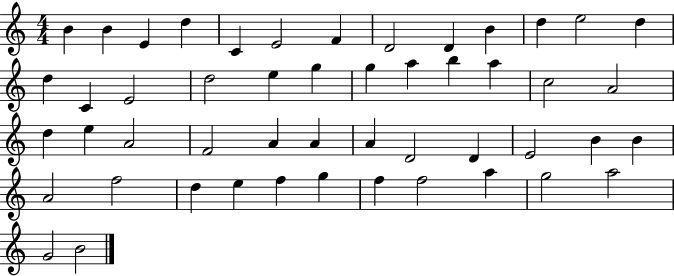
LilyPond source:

{
  \clef treble
  \numericTimeSignature
  \time 4/4
  \key c \major
  b'4 b'4 e'4 d''4 | c'4 e'2 f'4 | d'2 d'4 b'4 | d''4 e''2 d''4 | \break d''4 c'4 e'2 | d''2 e''4 g''4 | g''4 a''4 b''4 a''4 | c''2 a'2 | \break d''4 e''4 a'2 | f'2 a'4 a'4 | a'4 d'2 d'4 | e'2 b'4 b'4 | \break a'2 f''2 | d''4 e''4 f''4 g''4 | f''4 f''2 a''4 | g''2 a''2 | \break g'2 b'2 | \bar "|."
}